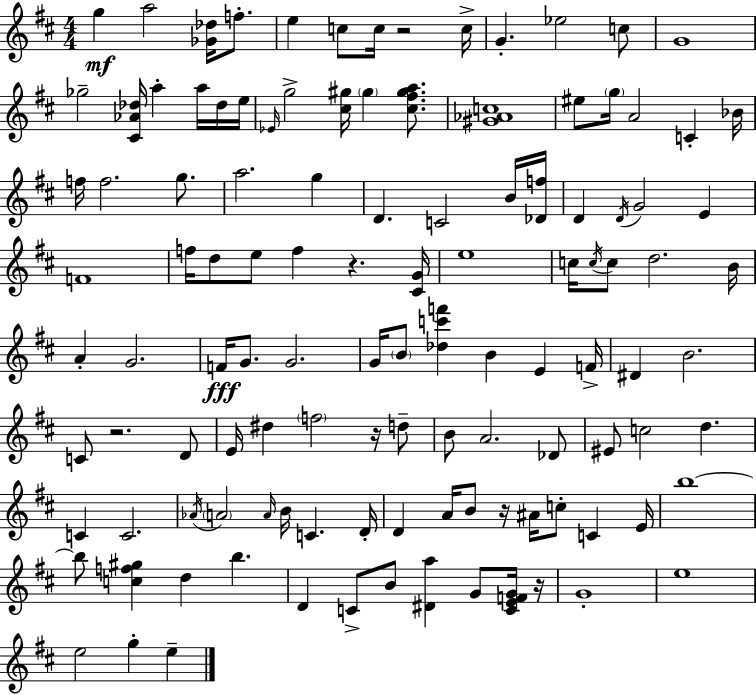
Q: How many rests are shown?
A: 6